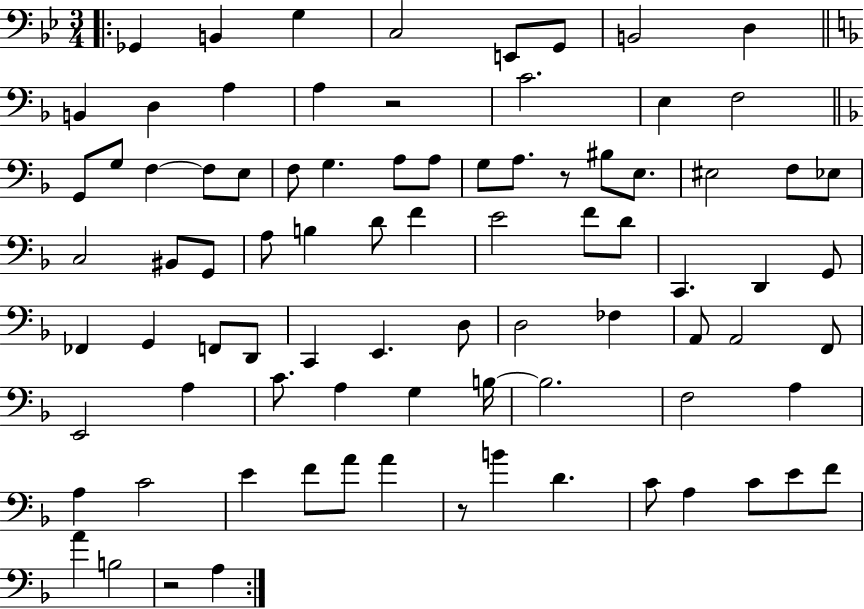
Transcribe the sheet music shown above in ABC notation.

X:1
T:
M:3/4
L:1/8
K:Bb clef=bass
|: _G,,2 =B,,2 =G,2 | C,4 =E,, G,, | =B,,4 D,2 ||
K:Dm clef=bass
=B,,2 D,2 A,2 | A,2 z4 | C6 | E,2 F,4 ||
K:Dm clef=bass
G,, G, F,2- F, E, | F, G,3 A, A, | G, A,3/2 z ^B, E,3/2 | ^E,4 F, _E, |
C,4 ^B,, G,, | A, =B,2 D F2 | E4 F D | C,,3 D,,2 G,, |
_F,,2 G,,2 =F,, D,, | C,,2 E,,3 D, | D,4 _F,2 | A,, A,,4 F,, |
E,,4 A,2 | C3/2 A,2 G,2 =B,/2- | =B,6 | F,4 A,2 |
A,2 C4 | E2 F A A2 | z =B2 D3 | C A,2 C E F |
A2 =B,4 | z4 A,2 :|